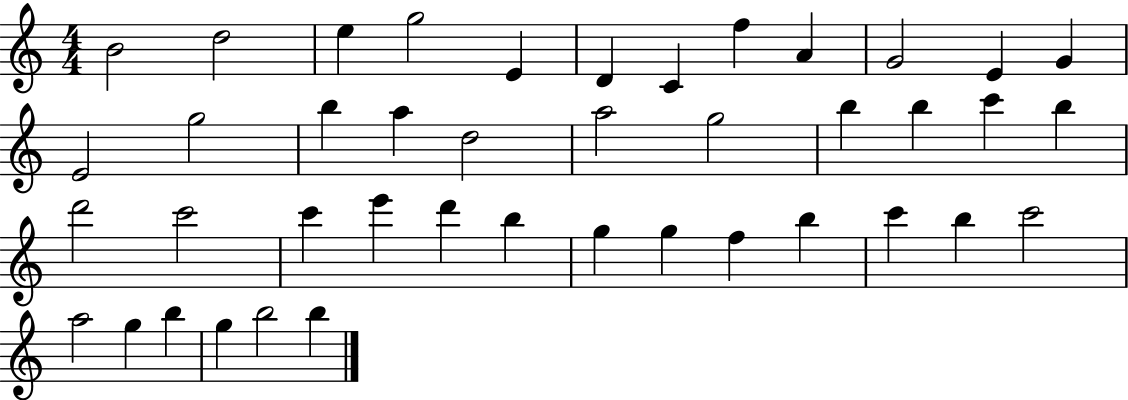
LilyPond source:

{
  \clef treble
  \numericTimeSignature
  \time 4/4
  \key c \major
  b'2 d''2 | e''4 g''2 e'4 | d'4 c'4 f''4 a'4 | g'2 e'4 g'4 | \break e'2 g''2 | b''4 a''4 d''2 | a''2 g''2 | b''4 b''4 c'''4 b''4 | \break d'''2 c'''2 | c'''4 e'''4 d'''4 b''4 | g''4 g''4 f''4 b''4 | c'''4 b''4 c'''2 | \break a''2 g''4 b''4 | g''4 b''2 b''4 | \bar "|."
}